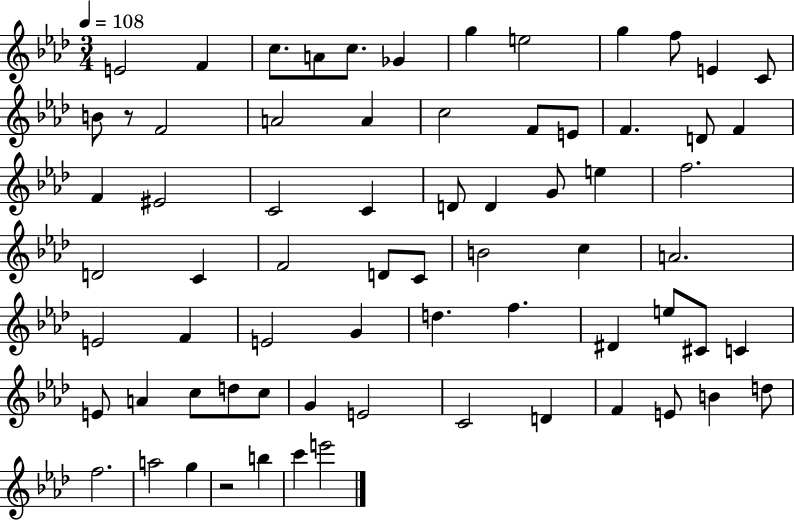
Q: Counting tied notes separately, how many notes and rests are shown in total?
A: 70